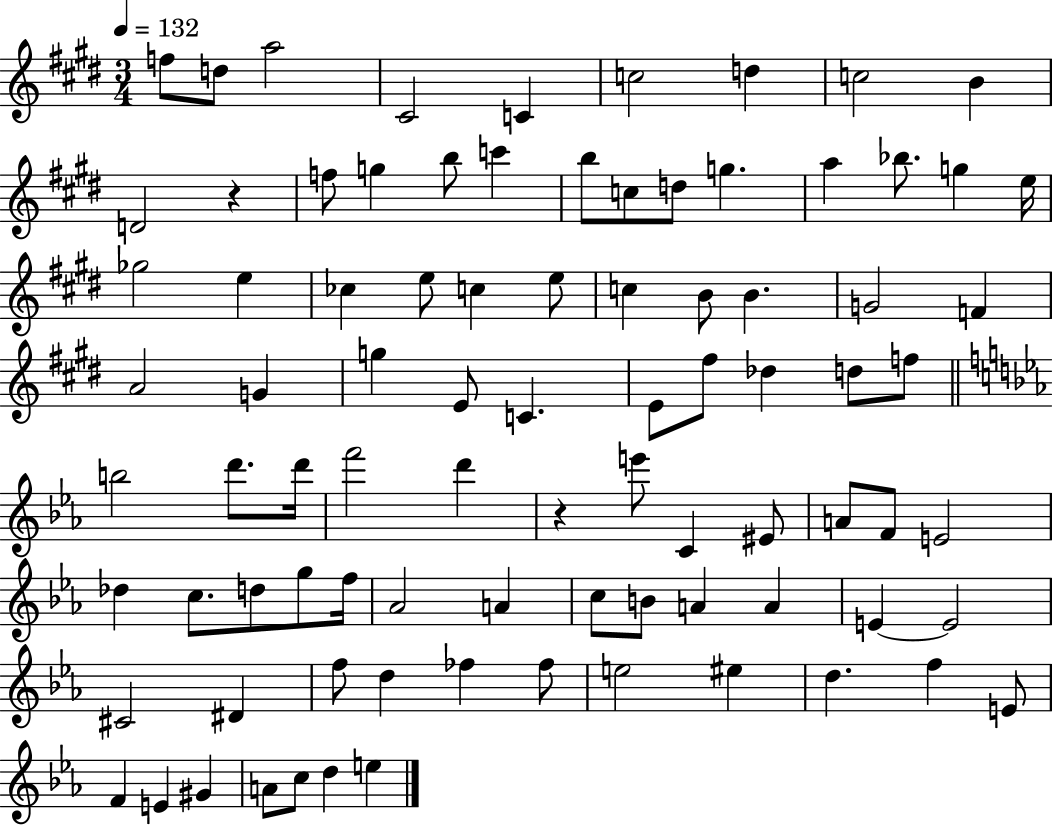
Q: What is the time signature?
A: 3/4